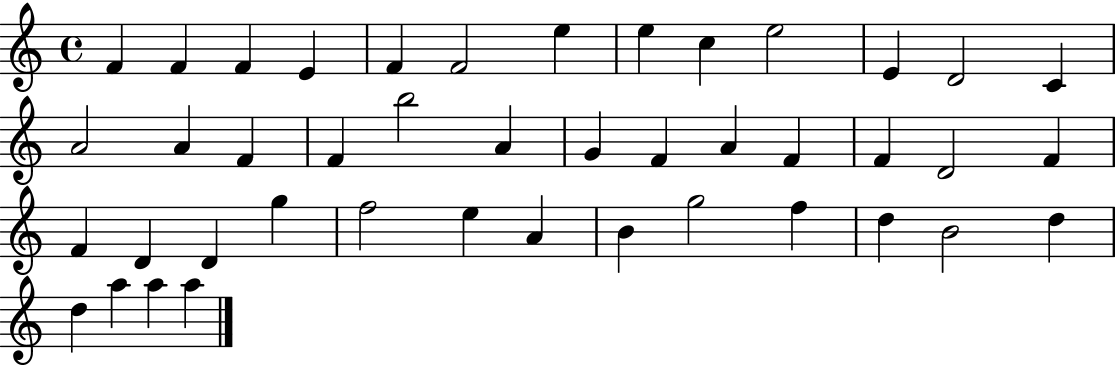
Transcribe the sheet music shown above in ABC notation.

X:1
T:
M:C
L:1/8
K:C
F2 F2 F2 E2 | F2 F4 e2 | e2 c2 e4 | E2 D4 C2 |
A4 A2 F2 | F2 b4 A2 | G2 F2 A2 F2 | F2 D4 F2 |
F2 D2 D2 g2 | f4 e2 A2 | B2 g4 f2 | d2 B4 d2 |
d2 a2 a2 a2 |]